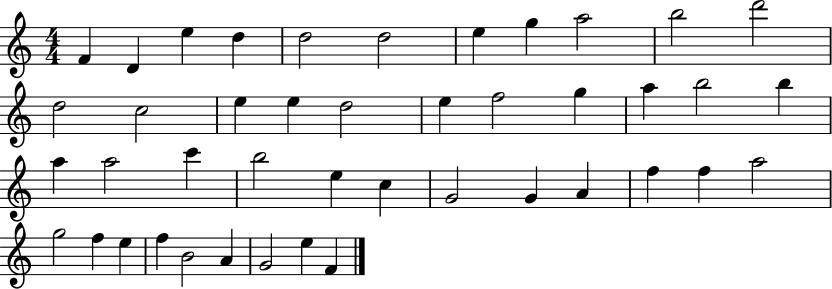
F4/q D4/q E5/q D5/q D5/h D5/h E5/q G5/q A5/h B5/h D6/h D5/h C5/h E5/q E5/q D5/h E5/q F5/h G5/q A5/q B5/h B5/q A5/q A5/h C6/q B5/h E5/q C5/q G4/h G4/q A4/q F5/q F5/q A5/h G5/h F5/q E5/q F5/q B4/h A4/q G4/h E5/q F4/q